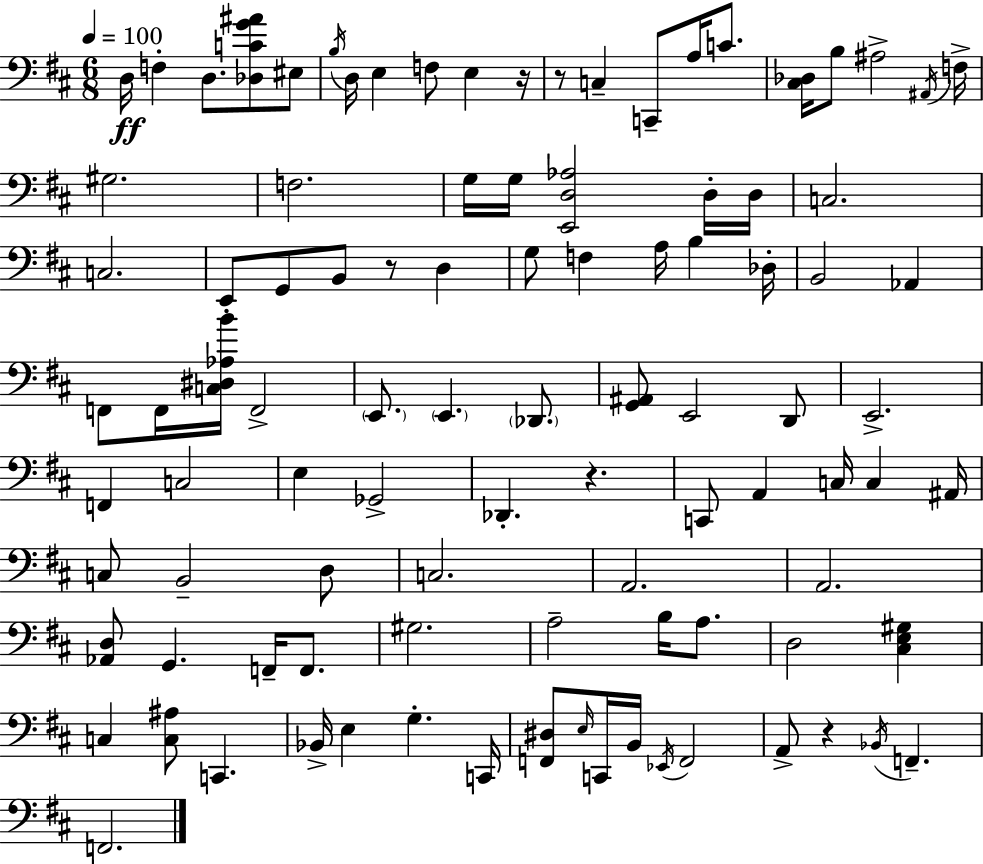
{
  \clef bass
  \numericTimeSignature
  \time 6/8
  \key d \major
  \tempo 4 = 100
  d16\ff f4-. d8. <des c' g' ais'>8 eis8 | \acciaccatura { b16 } d16 e4 f8 e4 r16 | r8 c4-- c,8-- a16 c'8. | <cis des>16 b8 ais2-> \acciaccatura { ais,16 } f16-> | \break gis2. | f2. | g16 g16 <e, d aes>2 d16-. d16 | c2. | \break c2. | e,8-. g,8 b,8 r8 d4 | g8 f4 a16 b4 des16-. | b,2 aes,4 | \break f,8 f,16 <c dis aes b'>16 f,2-> | \parenthesize e,8. \parenthesize e,4. \parenthesize des,8. | <g, ais,>8 e,2 d,8 | e,2.-> | \break f,4 c2 | e4 ges,2-> | des,4.-. r4. | c,8 a,4 c16 c4 ais,16 | \break c8 b,2-- d8 | c2. | a,2. | a,2. | \break <aes, d>8 g,4. f,16-- f,8. | gis2. | a2-- b16 a8. | d2 <cis e gis>4 | \break c4 <c ais>8 c,4. | bes,16-> e4 g4.-. c,16 | <f, dis>8 \grace { e16 } c,16 b,16 \acciaccatura { ees,16 } f,2 | a,8-> r4 \acciaccatura { bes,16 } f,4.-- | \break f,2. | \bar "|."
}